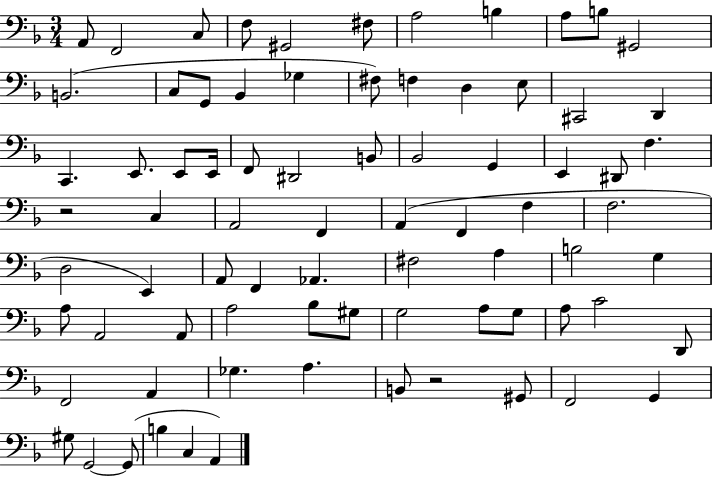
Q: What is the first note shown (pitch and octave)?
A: A2